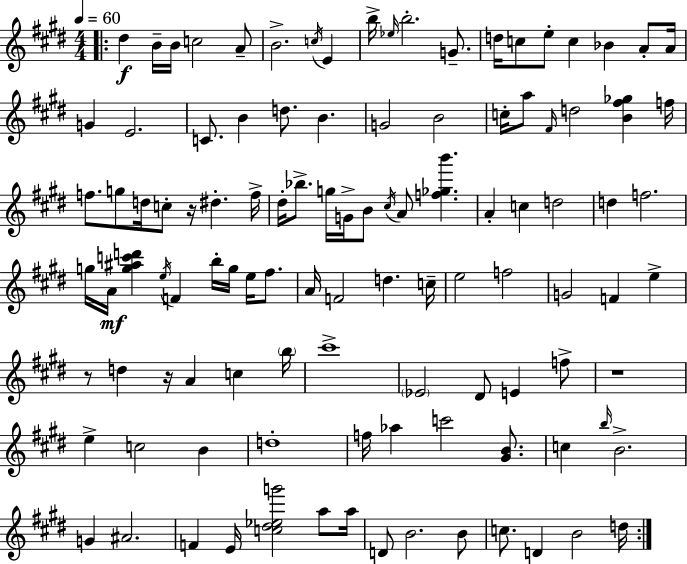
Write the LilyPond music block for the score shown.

{
  \clef treble
  \numericTimeSignature
  \time 4/4
  \key e \major
  \tempo 4 = 60
  \repeat volta 2 { \bar ".|:" dis''4\f b'16-- b'16 c''2 a'8-- | b'2.-> \acciaccatura { c''16 } e'4 | b''16-> \grace { ees''16 } b''2.-. g'8.-- | d''16 c''8 e''8-. c''4 bes'4 a'8-. a'16 | \break g'4 e'2. | c'8. b'4 d''8. b'4. | g'2 b'2 | c''16-. a''8 \grace { fis'16 } d''2 <b' fis'' ges''>4 f''16 | \break f''8. g''8 d''16 c''8-. r16 dis''4.-. f''16-> | dis''16-. bes''8.-> g''16 g'16-> b'8 \acciaccatura { cis''16 } a'8 <f'' ges'' b'''>4. | a'4-. c''4 d''2 | d''4 f''2. | \break g''16 a'16\mf <g'' ais'' c''' d'''>4 \acciaccatura { e''16 } f'4 b''16-. g''16 e''16 fis''8. | a'16 f'2 d''4. c''16-- | e''2 f''2 | g'2 f'4 e''4-> | \break r8 d''4 r16 a'4 c''4 \parenthesize b''16 | cis'''1-> | \parenthesize ees'2 dis'8 e'4 f''8-> | r1 | \break e''4-> c''2 b'4 | d''1-. | f''16 aes''4 c'''2 <gis' b'>8. | c''4 \grace { b''16 } b'2.-> | \break g'4 ais'2. | f'4 e'16 <c'' dis'' ees'' g'''>2 a''8 a''16 | d'8 b'2. b'8 | c''8. d'4 b'2 d''16 | \break }
}